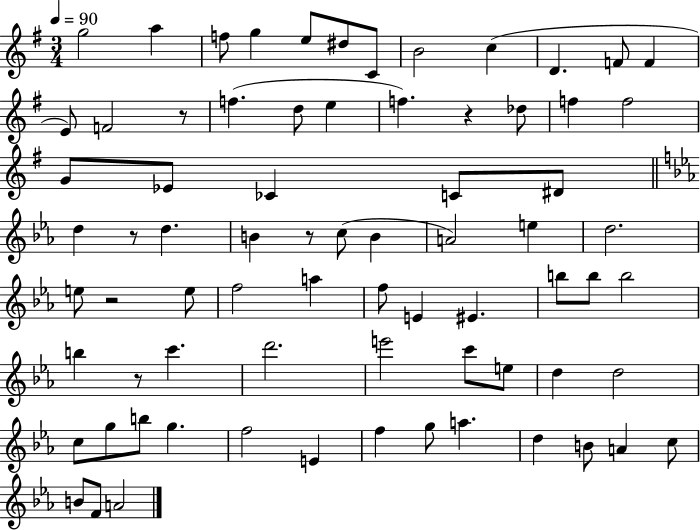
{
  \clef treble
  \numericTimeSignature
  \time 3/4
  \key g \major
  \tempo 4 = 90
  g''2 a''4 | f''8 g''4 e''8 dis''8 c'8 | b'2 c''4( | d'4. f'8 f'4 | \break e'8) f'2 r8 | f''4.( d''8 e''4 | f''4.) r4 des''8 | f''4 f''2 | \break g'8 ees'8 ces'4 c'8 dis'8 | \bar "||" \break \key ees \major d''4 r8 d''4. | b'4 r8 c''8( b'4 | a'2) e''4 | d''2. | \break e''8 r2 e''8 | f''2 a''4 | f''8 e'4 eis'4. | b''8 b''8 b''2 | \break b''4 r8 c'''4. | d'''2. | e'''2 c'''8 e''8 | d''4 d''2 | \break c''8 g''8 b''8 g''4. | f''2 e'4 | f''4 g''8 a''4. | d''4 b'8 a'4 c''8 | \break b'8 f'8 a'2 | \bar "|."
}